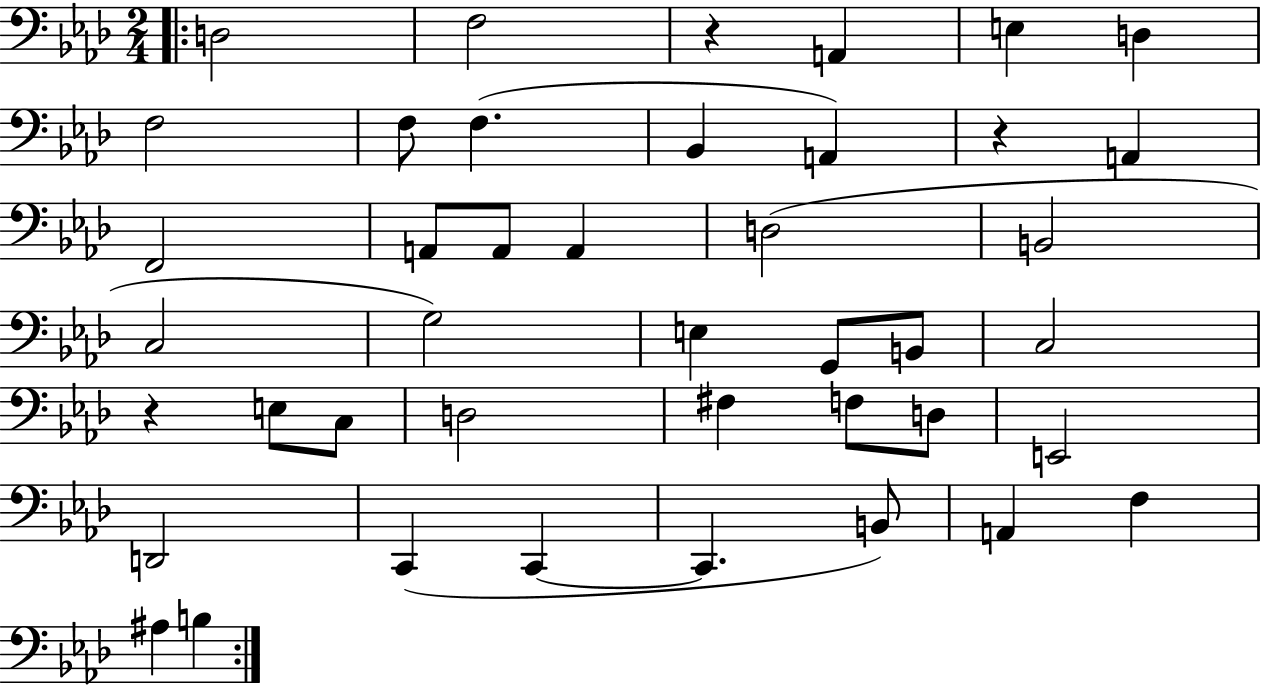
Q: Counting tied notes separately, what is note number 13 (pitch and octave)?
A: A2